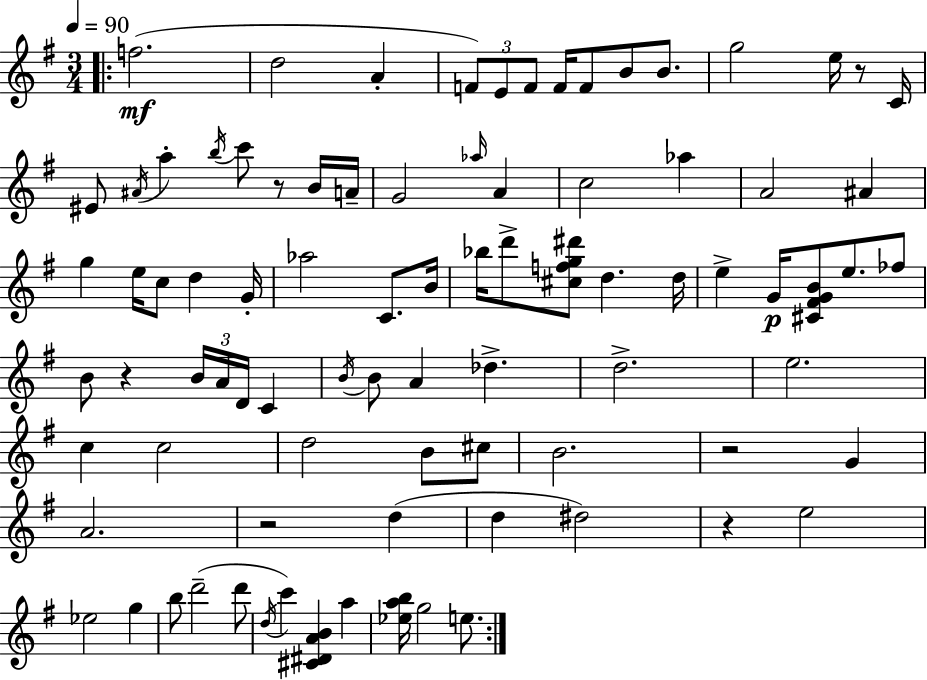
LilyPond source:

{
  \clef treble
  \numericTimeSignature
  \time 3/4
  \key g \major
  \tempo 4 = 90
  \repeat volta 2 { \bar ".|:" f''2.(\mf | d''2 a'4-. | \tuplet 3/2 { f'8) e'8 f'8 } f'16 f'8 b'8 b'8. | g''2 e''16 r8 c'16 | \break eis'8 \acciaccatura { ais'16 } a''4-. \acciaccatura { b''16 } c'''8 r8 b'16 a'16-- | g'2 \grace { aes''16 } a'4 | c''2 aes''4 | a'2 ais'4 | \break g''4 e''16 c''8 d''4 g'16-. | aes''2 c'8. b'16 | bes''16 d'''8-> <cis'' f'' g'' dis'''>8 d''4. d''16 | e''4-> g'16\p <cis' fis' g' b'>8 e''8. fes''8 | \break b'8 r4 \tuplet 3/2 { b'16 a'16 d'16 } c'4 | \acciaccatura { b'16 } b'8 a'4 des''4.-> | d''2.-> | e''2. | \break c''4 c''2 | d''2 b'8 cis''8 | b'2. | r2 g'4 | \break a'2. | r2 d''4( | d''4 dis''2) | r4 e''2 | \break ees''2 g''4 | b''8 d'''2--( d'''8 | \acciaccatura { d''16 }) c'''4 <cis' dis' a' b'>4 a''4 | <ees'' a'' b''>16 g''2 e''8. | \break }
}